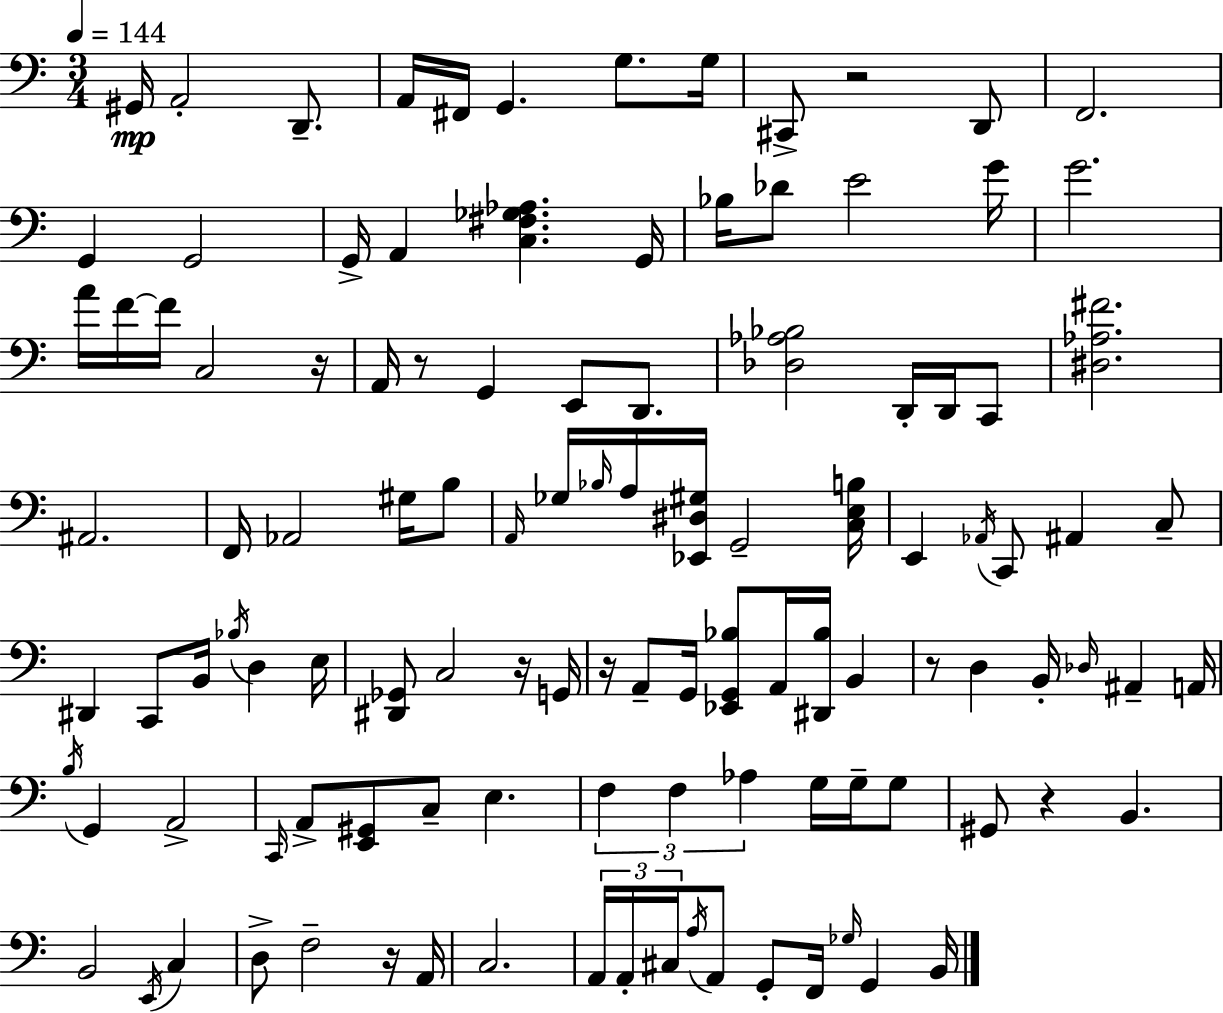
G#2/s A2/h D2/e. A2/s F#2/s G2/q. G3/e. G3/s C#2/e R/h D2/e F2/h. G2/q G2/h G2/s A2/q [C3,F#3,Gb3,Ab3]/q. G2/s Bb3/s Db4/e E4/h G4/s G4/h. A4/s F4/s F4/s C3/h R/s A2/s R/e G2/q E2/e D2/e. [Db3,Ab3,Bb3]/h D2/s D2/s C2/e [D#3,Ab3,F#4]/h. A#2/h. F2/s Ab2/h G#3/s B3/e {A2/s} Gb3/s {Bb3/s} A3/s [Eb2,D#3,G#3]/s G2/h [C3,E3,B3]/s E2/q {Ab2/s} C2/e A#2/q C3/e D#2/q C2/e B2/s {Bb3/s} D3/q E3/s [D#2,Gb2]/e C3/h R/s G2/s R/s A2/e G2/s [Eb2,G2,Bb3]/e A2/s [D#2,Bb3]/s B2/q R/e D3/q B2/s {Db3/s} A#2/q A2/s {B3/s} G2/q A2/h {C2/s} A2/e [E2,G#2]/e C3/e E3/q. 3(F3/q F3/q Ab3/q) G3/s G3/s G3/e G#2/e R/q B2/q. B2/h {E2/s} C3/q D3/e F3/h R/s A2/s C3/h. 3(A2/s A2/s C#3/s) {A3/s} A2/e G2/e F2/s {Gb3/s} G2/q B2/s